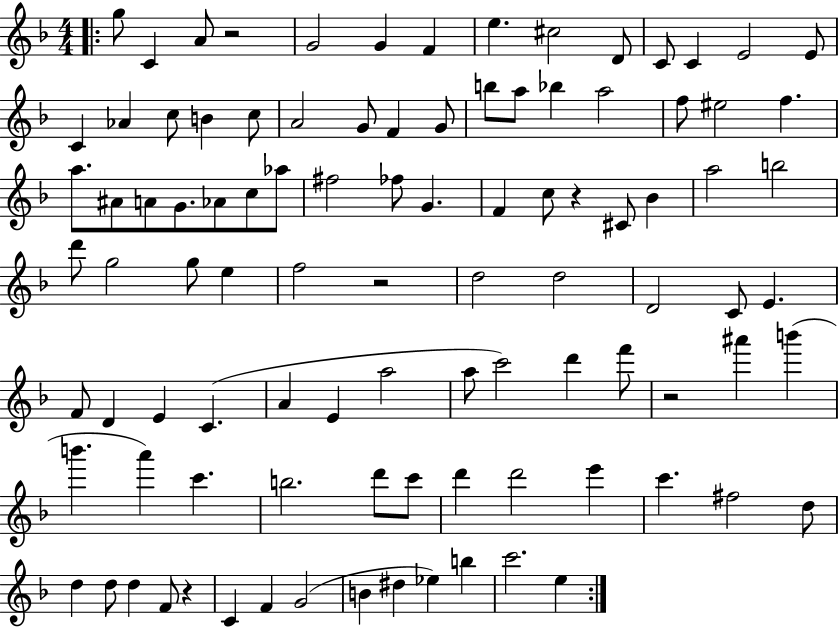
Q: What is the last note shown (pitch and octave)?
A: E5